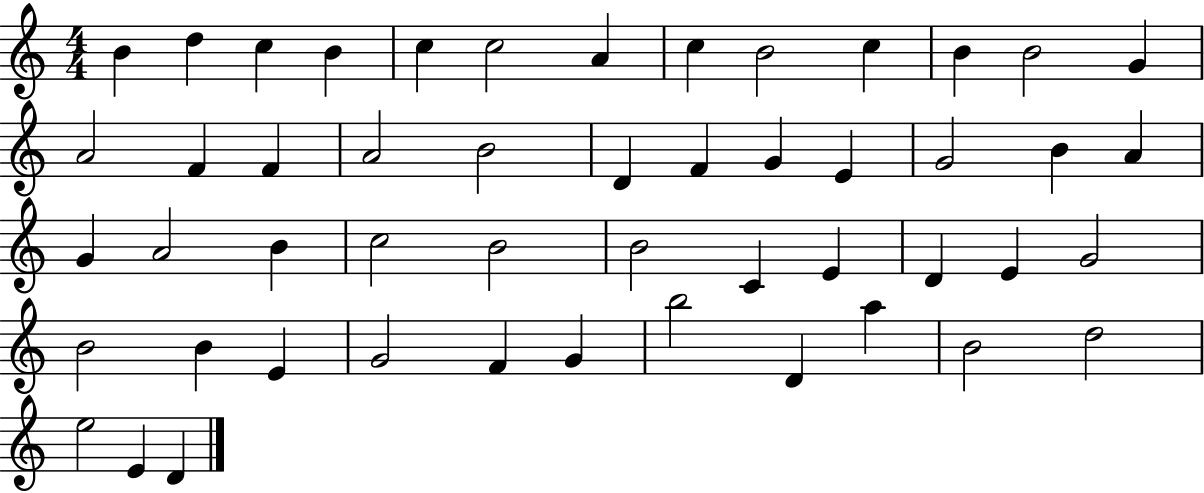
{
  \clef treble
  \numericTimeSignature
  \time 4/4
  \key c \major
  b'4 d''4 c''4 b'4 | c''4 c''2 a'4 | c''4 b'2 c''4 | b'4 b'2 g'4 | \break a'2 f'4 f'4 | a'2 b'2 | d'4 f'4 g'4 e'4 | g'2 b'4 a'4 | \break g'4 a'2 b'4 | c''2 b'2 | b'2 c'4 e'4 | d'4 e'4 g'2 | \break b'2 b'4 e'4 | g'2 f'4 g'4 | b''2 d'4 a''4 | b'2 d''2 | \break e''2 e'4 d'4 | \bar "|."
}